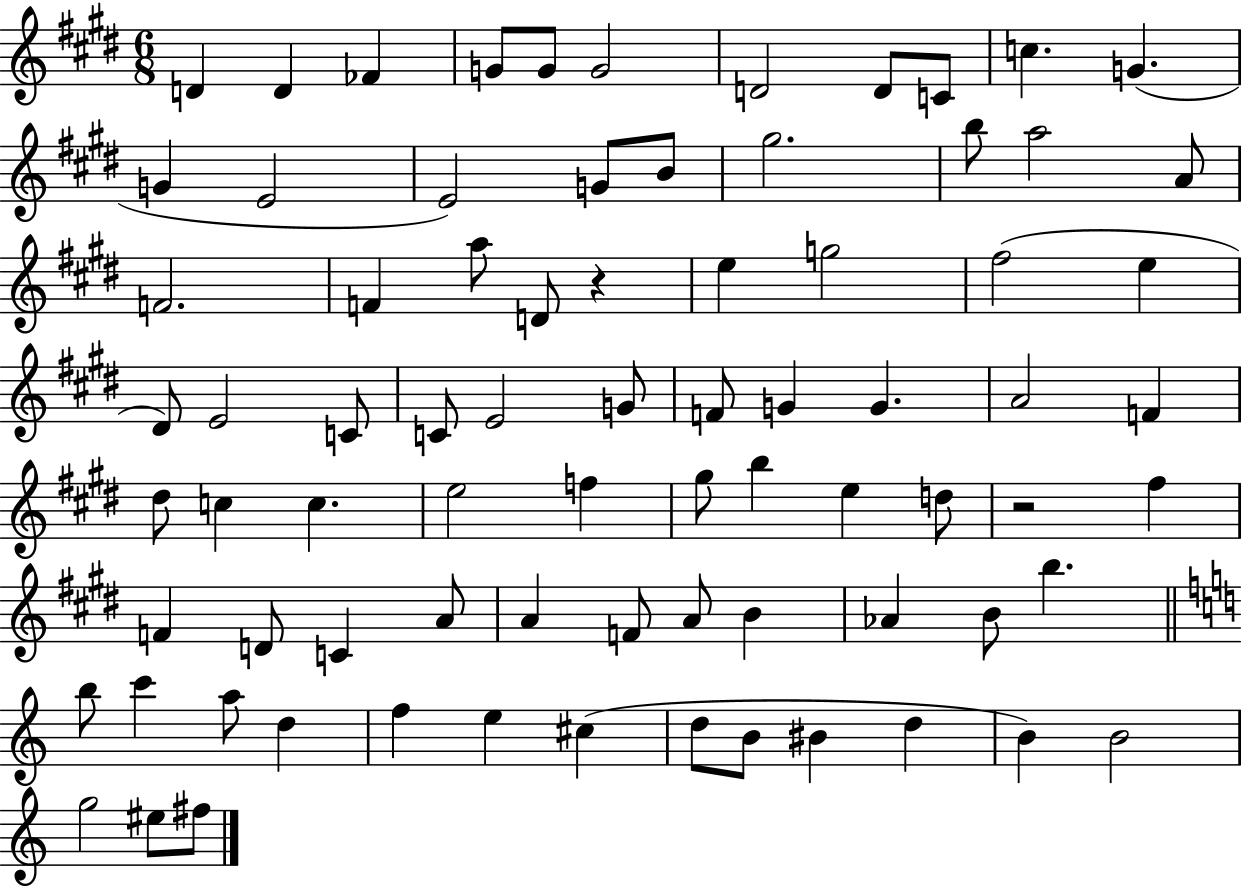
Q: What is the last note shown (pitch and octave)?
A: F#5